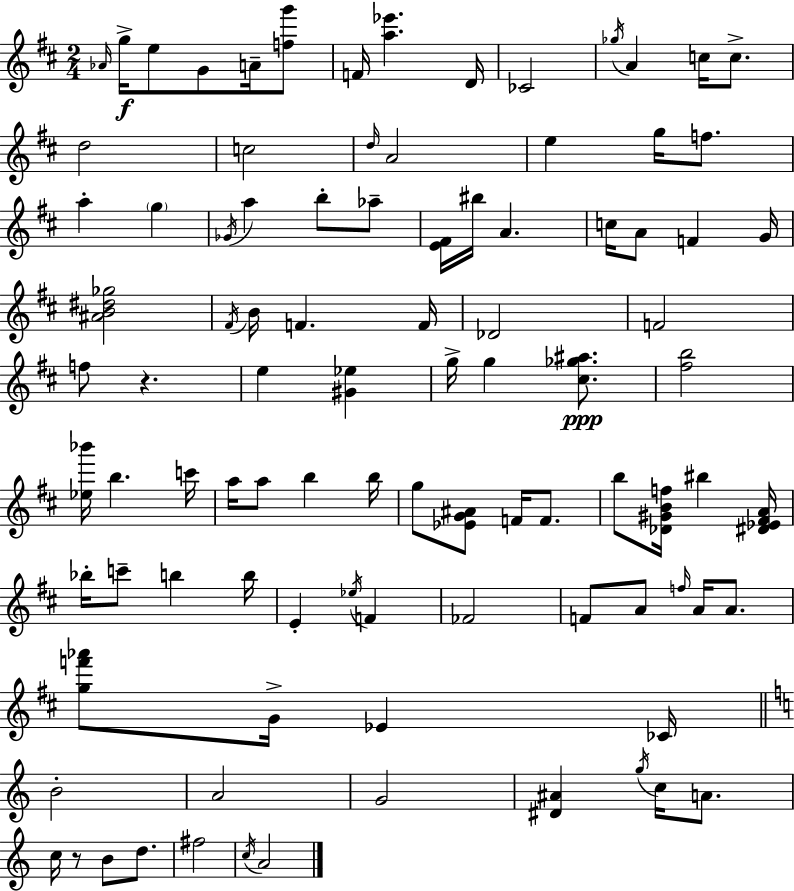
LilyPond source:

{
  \clef treble
  \numericTimeSignature
  \time 2/4
  \key d \major
  \grace { aes'16 }\f g''16-> e''8 g'8 a'16-- <f'' g'''>8 | f'16 <a'' ees'''>4. d'16 | ces'2 | \acciaccatura { ges''16 } a'4 c''16 c''8.-> | \break d''2 | c''2 | \grace { d''16 } a'2 | e''4 g''16 f''8. | \break a''4-. \parenthesize g''4 | \acciaccatura { ges'16 } a''4 b''8-. aes''8-- | <e' fis'>16 bis''16 a'4. | c''16 a'8 f'4 g'16 | \break <ais' b' dis'' ges''>2 | \acciaccatura { fis'16 } b'16 f'4. f'16 | des'2 | f'2 | \break f''8 r4. | e''4 <gis' ees''>4 | g''16-> g''4 <cis'' ges'' ais''>8.\ppp | <fis'' b''>2 | \break <ees'' bes'''>16 b''4. c'''16 | a''16 a''8 b''4 b''16 | g''8 <ees' g' ais'>8 f'16 f'8. | b''8 <des' gis' b' f''>16 bis''4 <dis' ees' fis' a'>16 | \break bes''16-. c'''8-- b''4 b''16 | e'4-. \acciaccatura { ees''16 } f'4 | fes'2 | f'8 a'8 \grace { f''16 } a'16 a'8. | \break <g'' f''' aes'''>8 g'16-> ees'4 ces'16 | \bar "||" \break \key c \major b'2-. | a'2 | g'2 | <dis' ais'>4 \acciaccatura { g''16 } c''16 a'8. | \break c''16 r8 b'8 d''8. | fis''2 | \acciaccatura { c''16 } a'2 | \bar "|."
}